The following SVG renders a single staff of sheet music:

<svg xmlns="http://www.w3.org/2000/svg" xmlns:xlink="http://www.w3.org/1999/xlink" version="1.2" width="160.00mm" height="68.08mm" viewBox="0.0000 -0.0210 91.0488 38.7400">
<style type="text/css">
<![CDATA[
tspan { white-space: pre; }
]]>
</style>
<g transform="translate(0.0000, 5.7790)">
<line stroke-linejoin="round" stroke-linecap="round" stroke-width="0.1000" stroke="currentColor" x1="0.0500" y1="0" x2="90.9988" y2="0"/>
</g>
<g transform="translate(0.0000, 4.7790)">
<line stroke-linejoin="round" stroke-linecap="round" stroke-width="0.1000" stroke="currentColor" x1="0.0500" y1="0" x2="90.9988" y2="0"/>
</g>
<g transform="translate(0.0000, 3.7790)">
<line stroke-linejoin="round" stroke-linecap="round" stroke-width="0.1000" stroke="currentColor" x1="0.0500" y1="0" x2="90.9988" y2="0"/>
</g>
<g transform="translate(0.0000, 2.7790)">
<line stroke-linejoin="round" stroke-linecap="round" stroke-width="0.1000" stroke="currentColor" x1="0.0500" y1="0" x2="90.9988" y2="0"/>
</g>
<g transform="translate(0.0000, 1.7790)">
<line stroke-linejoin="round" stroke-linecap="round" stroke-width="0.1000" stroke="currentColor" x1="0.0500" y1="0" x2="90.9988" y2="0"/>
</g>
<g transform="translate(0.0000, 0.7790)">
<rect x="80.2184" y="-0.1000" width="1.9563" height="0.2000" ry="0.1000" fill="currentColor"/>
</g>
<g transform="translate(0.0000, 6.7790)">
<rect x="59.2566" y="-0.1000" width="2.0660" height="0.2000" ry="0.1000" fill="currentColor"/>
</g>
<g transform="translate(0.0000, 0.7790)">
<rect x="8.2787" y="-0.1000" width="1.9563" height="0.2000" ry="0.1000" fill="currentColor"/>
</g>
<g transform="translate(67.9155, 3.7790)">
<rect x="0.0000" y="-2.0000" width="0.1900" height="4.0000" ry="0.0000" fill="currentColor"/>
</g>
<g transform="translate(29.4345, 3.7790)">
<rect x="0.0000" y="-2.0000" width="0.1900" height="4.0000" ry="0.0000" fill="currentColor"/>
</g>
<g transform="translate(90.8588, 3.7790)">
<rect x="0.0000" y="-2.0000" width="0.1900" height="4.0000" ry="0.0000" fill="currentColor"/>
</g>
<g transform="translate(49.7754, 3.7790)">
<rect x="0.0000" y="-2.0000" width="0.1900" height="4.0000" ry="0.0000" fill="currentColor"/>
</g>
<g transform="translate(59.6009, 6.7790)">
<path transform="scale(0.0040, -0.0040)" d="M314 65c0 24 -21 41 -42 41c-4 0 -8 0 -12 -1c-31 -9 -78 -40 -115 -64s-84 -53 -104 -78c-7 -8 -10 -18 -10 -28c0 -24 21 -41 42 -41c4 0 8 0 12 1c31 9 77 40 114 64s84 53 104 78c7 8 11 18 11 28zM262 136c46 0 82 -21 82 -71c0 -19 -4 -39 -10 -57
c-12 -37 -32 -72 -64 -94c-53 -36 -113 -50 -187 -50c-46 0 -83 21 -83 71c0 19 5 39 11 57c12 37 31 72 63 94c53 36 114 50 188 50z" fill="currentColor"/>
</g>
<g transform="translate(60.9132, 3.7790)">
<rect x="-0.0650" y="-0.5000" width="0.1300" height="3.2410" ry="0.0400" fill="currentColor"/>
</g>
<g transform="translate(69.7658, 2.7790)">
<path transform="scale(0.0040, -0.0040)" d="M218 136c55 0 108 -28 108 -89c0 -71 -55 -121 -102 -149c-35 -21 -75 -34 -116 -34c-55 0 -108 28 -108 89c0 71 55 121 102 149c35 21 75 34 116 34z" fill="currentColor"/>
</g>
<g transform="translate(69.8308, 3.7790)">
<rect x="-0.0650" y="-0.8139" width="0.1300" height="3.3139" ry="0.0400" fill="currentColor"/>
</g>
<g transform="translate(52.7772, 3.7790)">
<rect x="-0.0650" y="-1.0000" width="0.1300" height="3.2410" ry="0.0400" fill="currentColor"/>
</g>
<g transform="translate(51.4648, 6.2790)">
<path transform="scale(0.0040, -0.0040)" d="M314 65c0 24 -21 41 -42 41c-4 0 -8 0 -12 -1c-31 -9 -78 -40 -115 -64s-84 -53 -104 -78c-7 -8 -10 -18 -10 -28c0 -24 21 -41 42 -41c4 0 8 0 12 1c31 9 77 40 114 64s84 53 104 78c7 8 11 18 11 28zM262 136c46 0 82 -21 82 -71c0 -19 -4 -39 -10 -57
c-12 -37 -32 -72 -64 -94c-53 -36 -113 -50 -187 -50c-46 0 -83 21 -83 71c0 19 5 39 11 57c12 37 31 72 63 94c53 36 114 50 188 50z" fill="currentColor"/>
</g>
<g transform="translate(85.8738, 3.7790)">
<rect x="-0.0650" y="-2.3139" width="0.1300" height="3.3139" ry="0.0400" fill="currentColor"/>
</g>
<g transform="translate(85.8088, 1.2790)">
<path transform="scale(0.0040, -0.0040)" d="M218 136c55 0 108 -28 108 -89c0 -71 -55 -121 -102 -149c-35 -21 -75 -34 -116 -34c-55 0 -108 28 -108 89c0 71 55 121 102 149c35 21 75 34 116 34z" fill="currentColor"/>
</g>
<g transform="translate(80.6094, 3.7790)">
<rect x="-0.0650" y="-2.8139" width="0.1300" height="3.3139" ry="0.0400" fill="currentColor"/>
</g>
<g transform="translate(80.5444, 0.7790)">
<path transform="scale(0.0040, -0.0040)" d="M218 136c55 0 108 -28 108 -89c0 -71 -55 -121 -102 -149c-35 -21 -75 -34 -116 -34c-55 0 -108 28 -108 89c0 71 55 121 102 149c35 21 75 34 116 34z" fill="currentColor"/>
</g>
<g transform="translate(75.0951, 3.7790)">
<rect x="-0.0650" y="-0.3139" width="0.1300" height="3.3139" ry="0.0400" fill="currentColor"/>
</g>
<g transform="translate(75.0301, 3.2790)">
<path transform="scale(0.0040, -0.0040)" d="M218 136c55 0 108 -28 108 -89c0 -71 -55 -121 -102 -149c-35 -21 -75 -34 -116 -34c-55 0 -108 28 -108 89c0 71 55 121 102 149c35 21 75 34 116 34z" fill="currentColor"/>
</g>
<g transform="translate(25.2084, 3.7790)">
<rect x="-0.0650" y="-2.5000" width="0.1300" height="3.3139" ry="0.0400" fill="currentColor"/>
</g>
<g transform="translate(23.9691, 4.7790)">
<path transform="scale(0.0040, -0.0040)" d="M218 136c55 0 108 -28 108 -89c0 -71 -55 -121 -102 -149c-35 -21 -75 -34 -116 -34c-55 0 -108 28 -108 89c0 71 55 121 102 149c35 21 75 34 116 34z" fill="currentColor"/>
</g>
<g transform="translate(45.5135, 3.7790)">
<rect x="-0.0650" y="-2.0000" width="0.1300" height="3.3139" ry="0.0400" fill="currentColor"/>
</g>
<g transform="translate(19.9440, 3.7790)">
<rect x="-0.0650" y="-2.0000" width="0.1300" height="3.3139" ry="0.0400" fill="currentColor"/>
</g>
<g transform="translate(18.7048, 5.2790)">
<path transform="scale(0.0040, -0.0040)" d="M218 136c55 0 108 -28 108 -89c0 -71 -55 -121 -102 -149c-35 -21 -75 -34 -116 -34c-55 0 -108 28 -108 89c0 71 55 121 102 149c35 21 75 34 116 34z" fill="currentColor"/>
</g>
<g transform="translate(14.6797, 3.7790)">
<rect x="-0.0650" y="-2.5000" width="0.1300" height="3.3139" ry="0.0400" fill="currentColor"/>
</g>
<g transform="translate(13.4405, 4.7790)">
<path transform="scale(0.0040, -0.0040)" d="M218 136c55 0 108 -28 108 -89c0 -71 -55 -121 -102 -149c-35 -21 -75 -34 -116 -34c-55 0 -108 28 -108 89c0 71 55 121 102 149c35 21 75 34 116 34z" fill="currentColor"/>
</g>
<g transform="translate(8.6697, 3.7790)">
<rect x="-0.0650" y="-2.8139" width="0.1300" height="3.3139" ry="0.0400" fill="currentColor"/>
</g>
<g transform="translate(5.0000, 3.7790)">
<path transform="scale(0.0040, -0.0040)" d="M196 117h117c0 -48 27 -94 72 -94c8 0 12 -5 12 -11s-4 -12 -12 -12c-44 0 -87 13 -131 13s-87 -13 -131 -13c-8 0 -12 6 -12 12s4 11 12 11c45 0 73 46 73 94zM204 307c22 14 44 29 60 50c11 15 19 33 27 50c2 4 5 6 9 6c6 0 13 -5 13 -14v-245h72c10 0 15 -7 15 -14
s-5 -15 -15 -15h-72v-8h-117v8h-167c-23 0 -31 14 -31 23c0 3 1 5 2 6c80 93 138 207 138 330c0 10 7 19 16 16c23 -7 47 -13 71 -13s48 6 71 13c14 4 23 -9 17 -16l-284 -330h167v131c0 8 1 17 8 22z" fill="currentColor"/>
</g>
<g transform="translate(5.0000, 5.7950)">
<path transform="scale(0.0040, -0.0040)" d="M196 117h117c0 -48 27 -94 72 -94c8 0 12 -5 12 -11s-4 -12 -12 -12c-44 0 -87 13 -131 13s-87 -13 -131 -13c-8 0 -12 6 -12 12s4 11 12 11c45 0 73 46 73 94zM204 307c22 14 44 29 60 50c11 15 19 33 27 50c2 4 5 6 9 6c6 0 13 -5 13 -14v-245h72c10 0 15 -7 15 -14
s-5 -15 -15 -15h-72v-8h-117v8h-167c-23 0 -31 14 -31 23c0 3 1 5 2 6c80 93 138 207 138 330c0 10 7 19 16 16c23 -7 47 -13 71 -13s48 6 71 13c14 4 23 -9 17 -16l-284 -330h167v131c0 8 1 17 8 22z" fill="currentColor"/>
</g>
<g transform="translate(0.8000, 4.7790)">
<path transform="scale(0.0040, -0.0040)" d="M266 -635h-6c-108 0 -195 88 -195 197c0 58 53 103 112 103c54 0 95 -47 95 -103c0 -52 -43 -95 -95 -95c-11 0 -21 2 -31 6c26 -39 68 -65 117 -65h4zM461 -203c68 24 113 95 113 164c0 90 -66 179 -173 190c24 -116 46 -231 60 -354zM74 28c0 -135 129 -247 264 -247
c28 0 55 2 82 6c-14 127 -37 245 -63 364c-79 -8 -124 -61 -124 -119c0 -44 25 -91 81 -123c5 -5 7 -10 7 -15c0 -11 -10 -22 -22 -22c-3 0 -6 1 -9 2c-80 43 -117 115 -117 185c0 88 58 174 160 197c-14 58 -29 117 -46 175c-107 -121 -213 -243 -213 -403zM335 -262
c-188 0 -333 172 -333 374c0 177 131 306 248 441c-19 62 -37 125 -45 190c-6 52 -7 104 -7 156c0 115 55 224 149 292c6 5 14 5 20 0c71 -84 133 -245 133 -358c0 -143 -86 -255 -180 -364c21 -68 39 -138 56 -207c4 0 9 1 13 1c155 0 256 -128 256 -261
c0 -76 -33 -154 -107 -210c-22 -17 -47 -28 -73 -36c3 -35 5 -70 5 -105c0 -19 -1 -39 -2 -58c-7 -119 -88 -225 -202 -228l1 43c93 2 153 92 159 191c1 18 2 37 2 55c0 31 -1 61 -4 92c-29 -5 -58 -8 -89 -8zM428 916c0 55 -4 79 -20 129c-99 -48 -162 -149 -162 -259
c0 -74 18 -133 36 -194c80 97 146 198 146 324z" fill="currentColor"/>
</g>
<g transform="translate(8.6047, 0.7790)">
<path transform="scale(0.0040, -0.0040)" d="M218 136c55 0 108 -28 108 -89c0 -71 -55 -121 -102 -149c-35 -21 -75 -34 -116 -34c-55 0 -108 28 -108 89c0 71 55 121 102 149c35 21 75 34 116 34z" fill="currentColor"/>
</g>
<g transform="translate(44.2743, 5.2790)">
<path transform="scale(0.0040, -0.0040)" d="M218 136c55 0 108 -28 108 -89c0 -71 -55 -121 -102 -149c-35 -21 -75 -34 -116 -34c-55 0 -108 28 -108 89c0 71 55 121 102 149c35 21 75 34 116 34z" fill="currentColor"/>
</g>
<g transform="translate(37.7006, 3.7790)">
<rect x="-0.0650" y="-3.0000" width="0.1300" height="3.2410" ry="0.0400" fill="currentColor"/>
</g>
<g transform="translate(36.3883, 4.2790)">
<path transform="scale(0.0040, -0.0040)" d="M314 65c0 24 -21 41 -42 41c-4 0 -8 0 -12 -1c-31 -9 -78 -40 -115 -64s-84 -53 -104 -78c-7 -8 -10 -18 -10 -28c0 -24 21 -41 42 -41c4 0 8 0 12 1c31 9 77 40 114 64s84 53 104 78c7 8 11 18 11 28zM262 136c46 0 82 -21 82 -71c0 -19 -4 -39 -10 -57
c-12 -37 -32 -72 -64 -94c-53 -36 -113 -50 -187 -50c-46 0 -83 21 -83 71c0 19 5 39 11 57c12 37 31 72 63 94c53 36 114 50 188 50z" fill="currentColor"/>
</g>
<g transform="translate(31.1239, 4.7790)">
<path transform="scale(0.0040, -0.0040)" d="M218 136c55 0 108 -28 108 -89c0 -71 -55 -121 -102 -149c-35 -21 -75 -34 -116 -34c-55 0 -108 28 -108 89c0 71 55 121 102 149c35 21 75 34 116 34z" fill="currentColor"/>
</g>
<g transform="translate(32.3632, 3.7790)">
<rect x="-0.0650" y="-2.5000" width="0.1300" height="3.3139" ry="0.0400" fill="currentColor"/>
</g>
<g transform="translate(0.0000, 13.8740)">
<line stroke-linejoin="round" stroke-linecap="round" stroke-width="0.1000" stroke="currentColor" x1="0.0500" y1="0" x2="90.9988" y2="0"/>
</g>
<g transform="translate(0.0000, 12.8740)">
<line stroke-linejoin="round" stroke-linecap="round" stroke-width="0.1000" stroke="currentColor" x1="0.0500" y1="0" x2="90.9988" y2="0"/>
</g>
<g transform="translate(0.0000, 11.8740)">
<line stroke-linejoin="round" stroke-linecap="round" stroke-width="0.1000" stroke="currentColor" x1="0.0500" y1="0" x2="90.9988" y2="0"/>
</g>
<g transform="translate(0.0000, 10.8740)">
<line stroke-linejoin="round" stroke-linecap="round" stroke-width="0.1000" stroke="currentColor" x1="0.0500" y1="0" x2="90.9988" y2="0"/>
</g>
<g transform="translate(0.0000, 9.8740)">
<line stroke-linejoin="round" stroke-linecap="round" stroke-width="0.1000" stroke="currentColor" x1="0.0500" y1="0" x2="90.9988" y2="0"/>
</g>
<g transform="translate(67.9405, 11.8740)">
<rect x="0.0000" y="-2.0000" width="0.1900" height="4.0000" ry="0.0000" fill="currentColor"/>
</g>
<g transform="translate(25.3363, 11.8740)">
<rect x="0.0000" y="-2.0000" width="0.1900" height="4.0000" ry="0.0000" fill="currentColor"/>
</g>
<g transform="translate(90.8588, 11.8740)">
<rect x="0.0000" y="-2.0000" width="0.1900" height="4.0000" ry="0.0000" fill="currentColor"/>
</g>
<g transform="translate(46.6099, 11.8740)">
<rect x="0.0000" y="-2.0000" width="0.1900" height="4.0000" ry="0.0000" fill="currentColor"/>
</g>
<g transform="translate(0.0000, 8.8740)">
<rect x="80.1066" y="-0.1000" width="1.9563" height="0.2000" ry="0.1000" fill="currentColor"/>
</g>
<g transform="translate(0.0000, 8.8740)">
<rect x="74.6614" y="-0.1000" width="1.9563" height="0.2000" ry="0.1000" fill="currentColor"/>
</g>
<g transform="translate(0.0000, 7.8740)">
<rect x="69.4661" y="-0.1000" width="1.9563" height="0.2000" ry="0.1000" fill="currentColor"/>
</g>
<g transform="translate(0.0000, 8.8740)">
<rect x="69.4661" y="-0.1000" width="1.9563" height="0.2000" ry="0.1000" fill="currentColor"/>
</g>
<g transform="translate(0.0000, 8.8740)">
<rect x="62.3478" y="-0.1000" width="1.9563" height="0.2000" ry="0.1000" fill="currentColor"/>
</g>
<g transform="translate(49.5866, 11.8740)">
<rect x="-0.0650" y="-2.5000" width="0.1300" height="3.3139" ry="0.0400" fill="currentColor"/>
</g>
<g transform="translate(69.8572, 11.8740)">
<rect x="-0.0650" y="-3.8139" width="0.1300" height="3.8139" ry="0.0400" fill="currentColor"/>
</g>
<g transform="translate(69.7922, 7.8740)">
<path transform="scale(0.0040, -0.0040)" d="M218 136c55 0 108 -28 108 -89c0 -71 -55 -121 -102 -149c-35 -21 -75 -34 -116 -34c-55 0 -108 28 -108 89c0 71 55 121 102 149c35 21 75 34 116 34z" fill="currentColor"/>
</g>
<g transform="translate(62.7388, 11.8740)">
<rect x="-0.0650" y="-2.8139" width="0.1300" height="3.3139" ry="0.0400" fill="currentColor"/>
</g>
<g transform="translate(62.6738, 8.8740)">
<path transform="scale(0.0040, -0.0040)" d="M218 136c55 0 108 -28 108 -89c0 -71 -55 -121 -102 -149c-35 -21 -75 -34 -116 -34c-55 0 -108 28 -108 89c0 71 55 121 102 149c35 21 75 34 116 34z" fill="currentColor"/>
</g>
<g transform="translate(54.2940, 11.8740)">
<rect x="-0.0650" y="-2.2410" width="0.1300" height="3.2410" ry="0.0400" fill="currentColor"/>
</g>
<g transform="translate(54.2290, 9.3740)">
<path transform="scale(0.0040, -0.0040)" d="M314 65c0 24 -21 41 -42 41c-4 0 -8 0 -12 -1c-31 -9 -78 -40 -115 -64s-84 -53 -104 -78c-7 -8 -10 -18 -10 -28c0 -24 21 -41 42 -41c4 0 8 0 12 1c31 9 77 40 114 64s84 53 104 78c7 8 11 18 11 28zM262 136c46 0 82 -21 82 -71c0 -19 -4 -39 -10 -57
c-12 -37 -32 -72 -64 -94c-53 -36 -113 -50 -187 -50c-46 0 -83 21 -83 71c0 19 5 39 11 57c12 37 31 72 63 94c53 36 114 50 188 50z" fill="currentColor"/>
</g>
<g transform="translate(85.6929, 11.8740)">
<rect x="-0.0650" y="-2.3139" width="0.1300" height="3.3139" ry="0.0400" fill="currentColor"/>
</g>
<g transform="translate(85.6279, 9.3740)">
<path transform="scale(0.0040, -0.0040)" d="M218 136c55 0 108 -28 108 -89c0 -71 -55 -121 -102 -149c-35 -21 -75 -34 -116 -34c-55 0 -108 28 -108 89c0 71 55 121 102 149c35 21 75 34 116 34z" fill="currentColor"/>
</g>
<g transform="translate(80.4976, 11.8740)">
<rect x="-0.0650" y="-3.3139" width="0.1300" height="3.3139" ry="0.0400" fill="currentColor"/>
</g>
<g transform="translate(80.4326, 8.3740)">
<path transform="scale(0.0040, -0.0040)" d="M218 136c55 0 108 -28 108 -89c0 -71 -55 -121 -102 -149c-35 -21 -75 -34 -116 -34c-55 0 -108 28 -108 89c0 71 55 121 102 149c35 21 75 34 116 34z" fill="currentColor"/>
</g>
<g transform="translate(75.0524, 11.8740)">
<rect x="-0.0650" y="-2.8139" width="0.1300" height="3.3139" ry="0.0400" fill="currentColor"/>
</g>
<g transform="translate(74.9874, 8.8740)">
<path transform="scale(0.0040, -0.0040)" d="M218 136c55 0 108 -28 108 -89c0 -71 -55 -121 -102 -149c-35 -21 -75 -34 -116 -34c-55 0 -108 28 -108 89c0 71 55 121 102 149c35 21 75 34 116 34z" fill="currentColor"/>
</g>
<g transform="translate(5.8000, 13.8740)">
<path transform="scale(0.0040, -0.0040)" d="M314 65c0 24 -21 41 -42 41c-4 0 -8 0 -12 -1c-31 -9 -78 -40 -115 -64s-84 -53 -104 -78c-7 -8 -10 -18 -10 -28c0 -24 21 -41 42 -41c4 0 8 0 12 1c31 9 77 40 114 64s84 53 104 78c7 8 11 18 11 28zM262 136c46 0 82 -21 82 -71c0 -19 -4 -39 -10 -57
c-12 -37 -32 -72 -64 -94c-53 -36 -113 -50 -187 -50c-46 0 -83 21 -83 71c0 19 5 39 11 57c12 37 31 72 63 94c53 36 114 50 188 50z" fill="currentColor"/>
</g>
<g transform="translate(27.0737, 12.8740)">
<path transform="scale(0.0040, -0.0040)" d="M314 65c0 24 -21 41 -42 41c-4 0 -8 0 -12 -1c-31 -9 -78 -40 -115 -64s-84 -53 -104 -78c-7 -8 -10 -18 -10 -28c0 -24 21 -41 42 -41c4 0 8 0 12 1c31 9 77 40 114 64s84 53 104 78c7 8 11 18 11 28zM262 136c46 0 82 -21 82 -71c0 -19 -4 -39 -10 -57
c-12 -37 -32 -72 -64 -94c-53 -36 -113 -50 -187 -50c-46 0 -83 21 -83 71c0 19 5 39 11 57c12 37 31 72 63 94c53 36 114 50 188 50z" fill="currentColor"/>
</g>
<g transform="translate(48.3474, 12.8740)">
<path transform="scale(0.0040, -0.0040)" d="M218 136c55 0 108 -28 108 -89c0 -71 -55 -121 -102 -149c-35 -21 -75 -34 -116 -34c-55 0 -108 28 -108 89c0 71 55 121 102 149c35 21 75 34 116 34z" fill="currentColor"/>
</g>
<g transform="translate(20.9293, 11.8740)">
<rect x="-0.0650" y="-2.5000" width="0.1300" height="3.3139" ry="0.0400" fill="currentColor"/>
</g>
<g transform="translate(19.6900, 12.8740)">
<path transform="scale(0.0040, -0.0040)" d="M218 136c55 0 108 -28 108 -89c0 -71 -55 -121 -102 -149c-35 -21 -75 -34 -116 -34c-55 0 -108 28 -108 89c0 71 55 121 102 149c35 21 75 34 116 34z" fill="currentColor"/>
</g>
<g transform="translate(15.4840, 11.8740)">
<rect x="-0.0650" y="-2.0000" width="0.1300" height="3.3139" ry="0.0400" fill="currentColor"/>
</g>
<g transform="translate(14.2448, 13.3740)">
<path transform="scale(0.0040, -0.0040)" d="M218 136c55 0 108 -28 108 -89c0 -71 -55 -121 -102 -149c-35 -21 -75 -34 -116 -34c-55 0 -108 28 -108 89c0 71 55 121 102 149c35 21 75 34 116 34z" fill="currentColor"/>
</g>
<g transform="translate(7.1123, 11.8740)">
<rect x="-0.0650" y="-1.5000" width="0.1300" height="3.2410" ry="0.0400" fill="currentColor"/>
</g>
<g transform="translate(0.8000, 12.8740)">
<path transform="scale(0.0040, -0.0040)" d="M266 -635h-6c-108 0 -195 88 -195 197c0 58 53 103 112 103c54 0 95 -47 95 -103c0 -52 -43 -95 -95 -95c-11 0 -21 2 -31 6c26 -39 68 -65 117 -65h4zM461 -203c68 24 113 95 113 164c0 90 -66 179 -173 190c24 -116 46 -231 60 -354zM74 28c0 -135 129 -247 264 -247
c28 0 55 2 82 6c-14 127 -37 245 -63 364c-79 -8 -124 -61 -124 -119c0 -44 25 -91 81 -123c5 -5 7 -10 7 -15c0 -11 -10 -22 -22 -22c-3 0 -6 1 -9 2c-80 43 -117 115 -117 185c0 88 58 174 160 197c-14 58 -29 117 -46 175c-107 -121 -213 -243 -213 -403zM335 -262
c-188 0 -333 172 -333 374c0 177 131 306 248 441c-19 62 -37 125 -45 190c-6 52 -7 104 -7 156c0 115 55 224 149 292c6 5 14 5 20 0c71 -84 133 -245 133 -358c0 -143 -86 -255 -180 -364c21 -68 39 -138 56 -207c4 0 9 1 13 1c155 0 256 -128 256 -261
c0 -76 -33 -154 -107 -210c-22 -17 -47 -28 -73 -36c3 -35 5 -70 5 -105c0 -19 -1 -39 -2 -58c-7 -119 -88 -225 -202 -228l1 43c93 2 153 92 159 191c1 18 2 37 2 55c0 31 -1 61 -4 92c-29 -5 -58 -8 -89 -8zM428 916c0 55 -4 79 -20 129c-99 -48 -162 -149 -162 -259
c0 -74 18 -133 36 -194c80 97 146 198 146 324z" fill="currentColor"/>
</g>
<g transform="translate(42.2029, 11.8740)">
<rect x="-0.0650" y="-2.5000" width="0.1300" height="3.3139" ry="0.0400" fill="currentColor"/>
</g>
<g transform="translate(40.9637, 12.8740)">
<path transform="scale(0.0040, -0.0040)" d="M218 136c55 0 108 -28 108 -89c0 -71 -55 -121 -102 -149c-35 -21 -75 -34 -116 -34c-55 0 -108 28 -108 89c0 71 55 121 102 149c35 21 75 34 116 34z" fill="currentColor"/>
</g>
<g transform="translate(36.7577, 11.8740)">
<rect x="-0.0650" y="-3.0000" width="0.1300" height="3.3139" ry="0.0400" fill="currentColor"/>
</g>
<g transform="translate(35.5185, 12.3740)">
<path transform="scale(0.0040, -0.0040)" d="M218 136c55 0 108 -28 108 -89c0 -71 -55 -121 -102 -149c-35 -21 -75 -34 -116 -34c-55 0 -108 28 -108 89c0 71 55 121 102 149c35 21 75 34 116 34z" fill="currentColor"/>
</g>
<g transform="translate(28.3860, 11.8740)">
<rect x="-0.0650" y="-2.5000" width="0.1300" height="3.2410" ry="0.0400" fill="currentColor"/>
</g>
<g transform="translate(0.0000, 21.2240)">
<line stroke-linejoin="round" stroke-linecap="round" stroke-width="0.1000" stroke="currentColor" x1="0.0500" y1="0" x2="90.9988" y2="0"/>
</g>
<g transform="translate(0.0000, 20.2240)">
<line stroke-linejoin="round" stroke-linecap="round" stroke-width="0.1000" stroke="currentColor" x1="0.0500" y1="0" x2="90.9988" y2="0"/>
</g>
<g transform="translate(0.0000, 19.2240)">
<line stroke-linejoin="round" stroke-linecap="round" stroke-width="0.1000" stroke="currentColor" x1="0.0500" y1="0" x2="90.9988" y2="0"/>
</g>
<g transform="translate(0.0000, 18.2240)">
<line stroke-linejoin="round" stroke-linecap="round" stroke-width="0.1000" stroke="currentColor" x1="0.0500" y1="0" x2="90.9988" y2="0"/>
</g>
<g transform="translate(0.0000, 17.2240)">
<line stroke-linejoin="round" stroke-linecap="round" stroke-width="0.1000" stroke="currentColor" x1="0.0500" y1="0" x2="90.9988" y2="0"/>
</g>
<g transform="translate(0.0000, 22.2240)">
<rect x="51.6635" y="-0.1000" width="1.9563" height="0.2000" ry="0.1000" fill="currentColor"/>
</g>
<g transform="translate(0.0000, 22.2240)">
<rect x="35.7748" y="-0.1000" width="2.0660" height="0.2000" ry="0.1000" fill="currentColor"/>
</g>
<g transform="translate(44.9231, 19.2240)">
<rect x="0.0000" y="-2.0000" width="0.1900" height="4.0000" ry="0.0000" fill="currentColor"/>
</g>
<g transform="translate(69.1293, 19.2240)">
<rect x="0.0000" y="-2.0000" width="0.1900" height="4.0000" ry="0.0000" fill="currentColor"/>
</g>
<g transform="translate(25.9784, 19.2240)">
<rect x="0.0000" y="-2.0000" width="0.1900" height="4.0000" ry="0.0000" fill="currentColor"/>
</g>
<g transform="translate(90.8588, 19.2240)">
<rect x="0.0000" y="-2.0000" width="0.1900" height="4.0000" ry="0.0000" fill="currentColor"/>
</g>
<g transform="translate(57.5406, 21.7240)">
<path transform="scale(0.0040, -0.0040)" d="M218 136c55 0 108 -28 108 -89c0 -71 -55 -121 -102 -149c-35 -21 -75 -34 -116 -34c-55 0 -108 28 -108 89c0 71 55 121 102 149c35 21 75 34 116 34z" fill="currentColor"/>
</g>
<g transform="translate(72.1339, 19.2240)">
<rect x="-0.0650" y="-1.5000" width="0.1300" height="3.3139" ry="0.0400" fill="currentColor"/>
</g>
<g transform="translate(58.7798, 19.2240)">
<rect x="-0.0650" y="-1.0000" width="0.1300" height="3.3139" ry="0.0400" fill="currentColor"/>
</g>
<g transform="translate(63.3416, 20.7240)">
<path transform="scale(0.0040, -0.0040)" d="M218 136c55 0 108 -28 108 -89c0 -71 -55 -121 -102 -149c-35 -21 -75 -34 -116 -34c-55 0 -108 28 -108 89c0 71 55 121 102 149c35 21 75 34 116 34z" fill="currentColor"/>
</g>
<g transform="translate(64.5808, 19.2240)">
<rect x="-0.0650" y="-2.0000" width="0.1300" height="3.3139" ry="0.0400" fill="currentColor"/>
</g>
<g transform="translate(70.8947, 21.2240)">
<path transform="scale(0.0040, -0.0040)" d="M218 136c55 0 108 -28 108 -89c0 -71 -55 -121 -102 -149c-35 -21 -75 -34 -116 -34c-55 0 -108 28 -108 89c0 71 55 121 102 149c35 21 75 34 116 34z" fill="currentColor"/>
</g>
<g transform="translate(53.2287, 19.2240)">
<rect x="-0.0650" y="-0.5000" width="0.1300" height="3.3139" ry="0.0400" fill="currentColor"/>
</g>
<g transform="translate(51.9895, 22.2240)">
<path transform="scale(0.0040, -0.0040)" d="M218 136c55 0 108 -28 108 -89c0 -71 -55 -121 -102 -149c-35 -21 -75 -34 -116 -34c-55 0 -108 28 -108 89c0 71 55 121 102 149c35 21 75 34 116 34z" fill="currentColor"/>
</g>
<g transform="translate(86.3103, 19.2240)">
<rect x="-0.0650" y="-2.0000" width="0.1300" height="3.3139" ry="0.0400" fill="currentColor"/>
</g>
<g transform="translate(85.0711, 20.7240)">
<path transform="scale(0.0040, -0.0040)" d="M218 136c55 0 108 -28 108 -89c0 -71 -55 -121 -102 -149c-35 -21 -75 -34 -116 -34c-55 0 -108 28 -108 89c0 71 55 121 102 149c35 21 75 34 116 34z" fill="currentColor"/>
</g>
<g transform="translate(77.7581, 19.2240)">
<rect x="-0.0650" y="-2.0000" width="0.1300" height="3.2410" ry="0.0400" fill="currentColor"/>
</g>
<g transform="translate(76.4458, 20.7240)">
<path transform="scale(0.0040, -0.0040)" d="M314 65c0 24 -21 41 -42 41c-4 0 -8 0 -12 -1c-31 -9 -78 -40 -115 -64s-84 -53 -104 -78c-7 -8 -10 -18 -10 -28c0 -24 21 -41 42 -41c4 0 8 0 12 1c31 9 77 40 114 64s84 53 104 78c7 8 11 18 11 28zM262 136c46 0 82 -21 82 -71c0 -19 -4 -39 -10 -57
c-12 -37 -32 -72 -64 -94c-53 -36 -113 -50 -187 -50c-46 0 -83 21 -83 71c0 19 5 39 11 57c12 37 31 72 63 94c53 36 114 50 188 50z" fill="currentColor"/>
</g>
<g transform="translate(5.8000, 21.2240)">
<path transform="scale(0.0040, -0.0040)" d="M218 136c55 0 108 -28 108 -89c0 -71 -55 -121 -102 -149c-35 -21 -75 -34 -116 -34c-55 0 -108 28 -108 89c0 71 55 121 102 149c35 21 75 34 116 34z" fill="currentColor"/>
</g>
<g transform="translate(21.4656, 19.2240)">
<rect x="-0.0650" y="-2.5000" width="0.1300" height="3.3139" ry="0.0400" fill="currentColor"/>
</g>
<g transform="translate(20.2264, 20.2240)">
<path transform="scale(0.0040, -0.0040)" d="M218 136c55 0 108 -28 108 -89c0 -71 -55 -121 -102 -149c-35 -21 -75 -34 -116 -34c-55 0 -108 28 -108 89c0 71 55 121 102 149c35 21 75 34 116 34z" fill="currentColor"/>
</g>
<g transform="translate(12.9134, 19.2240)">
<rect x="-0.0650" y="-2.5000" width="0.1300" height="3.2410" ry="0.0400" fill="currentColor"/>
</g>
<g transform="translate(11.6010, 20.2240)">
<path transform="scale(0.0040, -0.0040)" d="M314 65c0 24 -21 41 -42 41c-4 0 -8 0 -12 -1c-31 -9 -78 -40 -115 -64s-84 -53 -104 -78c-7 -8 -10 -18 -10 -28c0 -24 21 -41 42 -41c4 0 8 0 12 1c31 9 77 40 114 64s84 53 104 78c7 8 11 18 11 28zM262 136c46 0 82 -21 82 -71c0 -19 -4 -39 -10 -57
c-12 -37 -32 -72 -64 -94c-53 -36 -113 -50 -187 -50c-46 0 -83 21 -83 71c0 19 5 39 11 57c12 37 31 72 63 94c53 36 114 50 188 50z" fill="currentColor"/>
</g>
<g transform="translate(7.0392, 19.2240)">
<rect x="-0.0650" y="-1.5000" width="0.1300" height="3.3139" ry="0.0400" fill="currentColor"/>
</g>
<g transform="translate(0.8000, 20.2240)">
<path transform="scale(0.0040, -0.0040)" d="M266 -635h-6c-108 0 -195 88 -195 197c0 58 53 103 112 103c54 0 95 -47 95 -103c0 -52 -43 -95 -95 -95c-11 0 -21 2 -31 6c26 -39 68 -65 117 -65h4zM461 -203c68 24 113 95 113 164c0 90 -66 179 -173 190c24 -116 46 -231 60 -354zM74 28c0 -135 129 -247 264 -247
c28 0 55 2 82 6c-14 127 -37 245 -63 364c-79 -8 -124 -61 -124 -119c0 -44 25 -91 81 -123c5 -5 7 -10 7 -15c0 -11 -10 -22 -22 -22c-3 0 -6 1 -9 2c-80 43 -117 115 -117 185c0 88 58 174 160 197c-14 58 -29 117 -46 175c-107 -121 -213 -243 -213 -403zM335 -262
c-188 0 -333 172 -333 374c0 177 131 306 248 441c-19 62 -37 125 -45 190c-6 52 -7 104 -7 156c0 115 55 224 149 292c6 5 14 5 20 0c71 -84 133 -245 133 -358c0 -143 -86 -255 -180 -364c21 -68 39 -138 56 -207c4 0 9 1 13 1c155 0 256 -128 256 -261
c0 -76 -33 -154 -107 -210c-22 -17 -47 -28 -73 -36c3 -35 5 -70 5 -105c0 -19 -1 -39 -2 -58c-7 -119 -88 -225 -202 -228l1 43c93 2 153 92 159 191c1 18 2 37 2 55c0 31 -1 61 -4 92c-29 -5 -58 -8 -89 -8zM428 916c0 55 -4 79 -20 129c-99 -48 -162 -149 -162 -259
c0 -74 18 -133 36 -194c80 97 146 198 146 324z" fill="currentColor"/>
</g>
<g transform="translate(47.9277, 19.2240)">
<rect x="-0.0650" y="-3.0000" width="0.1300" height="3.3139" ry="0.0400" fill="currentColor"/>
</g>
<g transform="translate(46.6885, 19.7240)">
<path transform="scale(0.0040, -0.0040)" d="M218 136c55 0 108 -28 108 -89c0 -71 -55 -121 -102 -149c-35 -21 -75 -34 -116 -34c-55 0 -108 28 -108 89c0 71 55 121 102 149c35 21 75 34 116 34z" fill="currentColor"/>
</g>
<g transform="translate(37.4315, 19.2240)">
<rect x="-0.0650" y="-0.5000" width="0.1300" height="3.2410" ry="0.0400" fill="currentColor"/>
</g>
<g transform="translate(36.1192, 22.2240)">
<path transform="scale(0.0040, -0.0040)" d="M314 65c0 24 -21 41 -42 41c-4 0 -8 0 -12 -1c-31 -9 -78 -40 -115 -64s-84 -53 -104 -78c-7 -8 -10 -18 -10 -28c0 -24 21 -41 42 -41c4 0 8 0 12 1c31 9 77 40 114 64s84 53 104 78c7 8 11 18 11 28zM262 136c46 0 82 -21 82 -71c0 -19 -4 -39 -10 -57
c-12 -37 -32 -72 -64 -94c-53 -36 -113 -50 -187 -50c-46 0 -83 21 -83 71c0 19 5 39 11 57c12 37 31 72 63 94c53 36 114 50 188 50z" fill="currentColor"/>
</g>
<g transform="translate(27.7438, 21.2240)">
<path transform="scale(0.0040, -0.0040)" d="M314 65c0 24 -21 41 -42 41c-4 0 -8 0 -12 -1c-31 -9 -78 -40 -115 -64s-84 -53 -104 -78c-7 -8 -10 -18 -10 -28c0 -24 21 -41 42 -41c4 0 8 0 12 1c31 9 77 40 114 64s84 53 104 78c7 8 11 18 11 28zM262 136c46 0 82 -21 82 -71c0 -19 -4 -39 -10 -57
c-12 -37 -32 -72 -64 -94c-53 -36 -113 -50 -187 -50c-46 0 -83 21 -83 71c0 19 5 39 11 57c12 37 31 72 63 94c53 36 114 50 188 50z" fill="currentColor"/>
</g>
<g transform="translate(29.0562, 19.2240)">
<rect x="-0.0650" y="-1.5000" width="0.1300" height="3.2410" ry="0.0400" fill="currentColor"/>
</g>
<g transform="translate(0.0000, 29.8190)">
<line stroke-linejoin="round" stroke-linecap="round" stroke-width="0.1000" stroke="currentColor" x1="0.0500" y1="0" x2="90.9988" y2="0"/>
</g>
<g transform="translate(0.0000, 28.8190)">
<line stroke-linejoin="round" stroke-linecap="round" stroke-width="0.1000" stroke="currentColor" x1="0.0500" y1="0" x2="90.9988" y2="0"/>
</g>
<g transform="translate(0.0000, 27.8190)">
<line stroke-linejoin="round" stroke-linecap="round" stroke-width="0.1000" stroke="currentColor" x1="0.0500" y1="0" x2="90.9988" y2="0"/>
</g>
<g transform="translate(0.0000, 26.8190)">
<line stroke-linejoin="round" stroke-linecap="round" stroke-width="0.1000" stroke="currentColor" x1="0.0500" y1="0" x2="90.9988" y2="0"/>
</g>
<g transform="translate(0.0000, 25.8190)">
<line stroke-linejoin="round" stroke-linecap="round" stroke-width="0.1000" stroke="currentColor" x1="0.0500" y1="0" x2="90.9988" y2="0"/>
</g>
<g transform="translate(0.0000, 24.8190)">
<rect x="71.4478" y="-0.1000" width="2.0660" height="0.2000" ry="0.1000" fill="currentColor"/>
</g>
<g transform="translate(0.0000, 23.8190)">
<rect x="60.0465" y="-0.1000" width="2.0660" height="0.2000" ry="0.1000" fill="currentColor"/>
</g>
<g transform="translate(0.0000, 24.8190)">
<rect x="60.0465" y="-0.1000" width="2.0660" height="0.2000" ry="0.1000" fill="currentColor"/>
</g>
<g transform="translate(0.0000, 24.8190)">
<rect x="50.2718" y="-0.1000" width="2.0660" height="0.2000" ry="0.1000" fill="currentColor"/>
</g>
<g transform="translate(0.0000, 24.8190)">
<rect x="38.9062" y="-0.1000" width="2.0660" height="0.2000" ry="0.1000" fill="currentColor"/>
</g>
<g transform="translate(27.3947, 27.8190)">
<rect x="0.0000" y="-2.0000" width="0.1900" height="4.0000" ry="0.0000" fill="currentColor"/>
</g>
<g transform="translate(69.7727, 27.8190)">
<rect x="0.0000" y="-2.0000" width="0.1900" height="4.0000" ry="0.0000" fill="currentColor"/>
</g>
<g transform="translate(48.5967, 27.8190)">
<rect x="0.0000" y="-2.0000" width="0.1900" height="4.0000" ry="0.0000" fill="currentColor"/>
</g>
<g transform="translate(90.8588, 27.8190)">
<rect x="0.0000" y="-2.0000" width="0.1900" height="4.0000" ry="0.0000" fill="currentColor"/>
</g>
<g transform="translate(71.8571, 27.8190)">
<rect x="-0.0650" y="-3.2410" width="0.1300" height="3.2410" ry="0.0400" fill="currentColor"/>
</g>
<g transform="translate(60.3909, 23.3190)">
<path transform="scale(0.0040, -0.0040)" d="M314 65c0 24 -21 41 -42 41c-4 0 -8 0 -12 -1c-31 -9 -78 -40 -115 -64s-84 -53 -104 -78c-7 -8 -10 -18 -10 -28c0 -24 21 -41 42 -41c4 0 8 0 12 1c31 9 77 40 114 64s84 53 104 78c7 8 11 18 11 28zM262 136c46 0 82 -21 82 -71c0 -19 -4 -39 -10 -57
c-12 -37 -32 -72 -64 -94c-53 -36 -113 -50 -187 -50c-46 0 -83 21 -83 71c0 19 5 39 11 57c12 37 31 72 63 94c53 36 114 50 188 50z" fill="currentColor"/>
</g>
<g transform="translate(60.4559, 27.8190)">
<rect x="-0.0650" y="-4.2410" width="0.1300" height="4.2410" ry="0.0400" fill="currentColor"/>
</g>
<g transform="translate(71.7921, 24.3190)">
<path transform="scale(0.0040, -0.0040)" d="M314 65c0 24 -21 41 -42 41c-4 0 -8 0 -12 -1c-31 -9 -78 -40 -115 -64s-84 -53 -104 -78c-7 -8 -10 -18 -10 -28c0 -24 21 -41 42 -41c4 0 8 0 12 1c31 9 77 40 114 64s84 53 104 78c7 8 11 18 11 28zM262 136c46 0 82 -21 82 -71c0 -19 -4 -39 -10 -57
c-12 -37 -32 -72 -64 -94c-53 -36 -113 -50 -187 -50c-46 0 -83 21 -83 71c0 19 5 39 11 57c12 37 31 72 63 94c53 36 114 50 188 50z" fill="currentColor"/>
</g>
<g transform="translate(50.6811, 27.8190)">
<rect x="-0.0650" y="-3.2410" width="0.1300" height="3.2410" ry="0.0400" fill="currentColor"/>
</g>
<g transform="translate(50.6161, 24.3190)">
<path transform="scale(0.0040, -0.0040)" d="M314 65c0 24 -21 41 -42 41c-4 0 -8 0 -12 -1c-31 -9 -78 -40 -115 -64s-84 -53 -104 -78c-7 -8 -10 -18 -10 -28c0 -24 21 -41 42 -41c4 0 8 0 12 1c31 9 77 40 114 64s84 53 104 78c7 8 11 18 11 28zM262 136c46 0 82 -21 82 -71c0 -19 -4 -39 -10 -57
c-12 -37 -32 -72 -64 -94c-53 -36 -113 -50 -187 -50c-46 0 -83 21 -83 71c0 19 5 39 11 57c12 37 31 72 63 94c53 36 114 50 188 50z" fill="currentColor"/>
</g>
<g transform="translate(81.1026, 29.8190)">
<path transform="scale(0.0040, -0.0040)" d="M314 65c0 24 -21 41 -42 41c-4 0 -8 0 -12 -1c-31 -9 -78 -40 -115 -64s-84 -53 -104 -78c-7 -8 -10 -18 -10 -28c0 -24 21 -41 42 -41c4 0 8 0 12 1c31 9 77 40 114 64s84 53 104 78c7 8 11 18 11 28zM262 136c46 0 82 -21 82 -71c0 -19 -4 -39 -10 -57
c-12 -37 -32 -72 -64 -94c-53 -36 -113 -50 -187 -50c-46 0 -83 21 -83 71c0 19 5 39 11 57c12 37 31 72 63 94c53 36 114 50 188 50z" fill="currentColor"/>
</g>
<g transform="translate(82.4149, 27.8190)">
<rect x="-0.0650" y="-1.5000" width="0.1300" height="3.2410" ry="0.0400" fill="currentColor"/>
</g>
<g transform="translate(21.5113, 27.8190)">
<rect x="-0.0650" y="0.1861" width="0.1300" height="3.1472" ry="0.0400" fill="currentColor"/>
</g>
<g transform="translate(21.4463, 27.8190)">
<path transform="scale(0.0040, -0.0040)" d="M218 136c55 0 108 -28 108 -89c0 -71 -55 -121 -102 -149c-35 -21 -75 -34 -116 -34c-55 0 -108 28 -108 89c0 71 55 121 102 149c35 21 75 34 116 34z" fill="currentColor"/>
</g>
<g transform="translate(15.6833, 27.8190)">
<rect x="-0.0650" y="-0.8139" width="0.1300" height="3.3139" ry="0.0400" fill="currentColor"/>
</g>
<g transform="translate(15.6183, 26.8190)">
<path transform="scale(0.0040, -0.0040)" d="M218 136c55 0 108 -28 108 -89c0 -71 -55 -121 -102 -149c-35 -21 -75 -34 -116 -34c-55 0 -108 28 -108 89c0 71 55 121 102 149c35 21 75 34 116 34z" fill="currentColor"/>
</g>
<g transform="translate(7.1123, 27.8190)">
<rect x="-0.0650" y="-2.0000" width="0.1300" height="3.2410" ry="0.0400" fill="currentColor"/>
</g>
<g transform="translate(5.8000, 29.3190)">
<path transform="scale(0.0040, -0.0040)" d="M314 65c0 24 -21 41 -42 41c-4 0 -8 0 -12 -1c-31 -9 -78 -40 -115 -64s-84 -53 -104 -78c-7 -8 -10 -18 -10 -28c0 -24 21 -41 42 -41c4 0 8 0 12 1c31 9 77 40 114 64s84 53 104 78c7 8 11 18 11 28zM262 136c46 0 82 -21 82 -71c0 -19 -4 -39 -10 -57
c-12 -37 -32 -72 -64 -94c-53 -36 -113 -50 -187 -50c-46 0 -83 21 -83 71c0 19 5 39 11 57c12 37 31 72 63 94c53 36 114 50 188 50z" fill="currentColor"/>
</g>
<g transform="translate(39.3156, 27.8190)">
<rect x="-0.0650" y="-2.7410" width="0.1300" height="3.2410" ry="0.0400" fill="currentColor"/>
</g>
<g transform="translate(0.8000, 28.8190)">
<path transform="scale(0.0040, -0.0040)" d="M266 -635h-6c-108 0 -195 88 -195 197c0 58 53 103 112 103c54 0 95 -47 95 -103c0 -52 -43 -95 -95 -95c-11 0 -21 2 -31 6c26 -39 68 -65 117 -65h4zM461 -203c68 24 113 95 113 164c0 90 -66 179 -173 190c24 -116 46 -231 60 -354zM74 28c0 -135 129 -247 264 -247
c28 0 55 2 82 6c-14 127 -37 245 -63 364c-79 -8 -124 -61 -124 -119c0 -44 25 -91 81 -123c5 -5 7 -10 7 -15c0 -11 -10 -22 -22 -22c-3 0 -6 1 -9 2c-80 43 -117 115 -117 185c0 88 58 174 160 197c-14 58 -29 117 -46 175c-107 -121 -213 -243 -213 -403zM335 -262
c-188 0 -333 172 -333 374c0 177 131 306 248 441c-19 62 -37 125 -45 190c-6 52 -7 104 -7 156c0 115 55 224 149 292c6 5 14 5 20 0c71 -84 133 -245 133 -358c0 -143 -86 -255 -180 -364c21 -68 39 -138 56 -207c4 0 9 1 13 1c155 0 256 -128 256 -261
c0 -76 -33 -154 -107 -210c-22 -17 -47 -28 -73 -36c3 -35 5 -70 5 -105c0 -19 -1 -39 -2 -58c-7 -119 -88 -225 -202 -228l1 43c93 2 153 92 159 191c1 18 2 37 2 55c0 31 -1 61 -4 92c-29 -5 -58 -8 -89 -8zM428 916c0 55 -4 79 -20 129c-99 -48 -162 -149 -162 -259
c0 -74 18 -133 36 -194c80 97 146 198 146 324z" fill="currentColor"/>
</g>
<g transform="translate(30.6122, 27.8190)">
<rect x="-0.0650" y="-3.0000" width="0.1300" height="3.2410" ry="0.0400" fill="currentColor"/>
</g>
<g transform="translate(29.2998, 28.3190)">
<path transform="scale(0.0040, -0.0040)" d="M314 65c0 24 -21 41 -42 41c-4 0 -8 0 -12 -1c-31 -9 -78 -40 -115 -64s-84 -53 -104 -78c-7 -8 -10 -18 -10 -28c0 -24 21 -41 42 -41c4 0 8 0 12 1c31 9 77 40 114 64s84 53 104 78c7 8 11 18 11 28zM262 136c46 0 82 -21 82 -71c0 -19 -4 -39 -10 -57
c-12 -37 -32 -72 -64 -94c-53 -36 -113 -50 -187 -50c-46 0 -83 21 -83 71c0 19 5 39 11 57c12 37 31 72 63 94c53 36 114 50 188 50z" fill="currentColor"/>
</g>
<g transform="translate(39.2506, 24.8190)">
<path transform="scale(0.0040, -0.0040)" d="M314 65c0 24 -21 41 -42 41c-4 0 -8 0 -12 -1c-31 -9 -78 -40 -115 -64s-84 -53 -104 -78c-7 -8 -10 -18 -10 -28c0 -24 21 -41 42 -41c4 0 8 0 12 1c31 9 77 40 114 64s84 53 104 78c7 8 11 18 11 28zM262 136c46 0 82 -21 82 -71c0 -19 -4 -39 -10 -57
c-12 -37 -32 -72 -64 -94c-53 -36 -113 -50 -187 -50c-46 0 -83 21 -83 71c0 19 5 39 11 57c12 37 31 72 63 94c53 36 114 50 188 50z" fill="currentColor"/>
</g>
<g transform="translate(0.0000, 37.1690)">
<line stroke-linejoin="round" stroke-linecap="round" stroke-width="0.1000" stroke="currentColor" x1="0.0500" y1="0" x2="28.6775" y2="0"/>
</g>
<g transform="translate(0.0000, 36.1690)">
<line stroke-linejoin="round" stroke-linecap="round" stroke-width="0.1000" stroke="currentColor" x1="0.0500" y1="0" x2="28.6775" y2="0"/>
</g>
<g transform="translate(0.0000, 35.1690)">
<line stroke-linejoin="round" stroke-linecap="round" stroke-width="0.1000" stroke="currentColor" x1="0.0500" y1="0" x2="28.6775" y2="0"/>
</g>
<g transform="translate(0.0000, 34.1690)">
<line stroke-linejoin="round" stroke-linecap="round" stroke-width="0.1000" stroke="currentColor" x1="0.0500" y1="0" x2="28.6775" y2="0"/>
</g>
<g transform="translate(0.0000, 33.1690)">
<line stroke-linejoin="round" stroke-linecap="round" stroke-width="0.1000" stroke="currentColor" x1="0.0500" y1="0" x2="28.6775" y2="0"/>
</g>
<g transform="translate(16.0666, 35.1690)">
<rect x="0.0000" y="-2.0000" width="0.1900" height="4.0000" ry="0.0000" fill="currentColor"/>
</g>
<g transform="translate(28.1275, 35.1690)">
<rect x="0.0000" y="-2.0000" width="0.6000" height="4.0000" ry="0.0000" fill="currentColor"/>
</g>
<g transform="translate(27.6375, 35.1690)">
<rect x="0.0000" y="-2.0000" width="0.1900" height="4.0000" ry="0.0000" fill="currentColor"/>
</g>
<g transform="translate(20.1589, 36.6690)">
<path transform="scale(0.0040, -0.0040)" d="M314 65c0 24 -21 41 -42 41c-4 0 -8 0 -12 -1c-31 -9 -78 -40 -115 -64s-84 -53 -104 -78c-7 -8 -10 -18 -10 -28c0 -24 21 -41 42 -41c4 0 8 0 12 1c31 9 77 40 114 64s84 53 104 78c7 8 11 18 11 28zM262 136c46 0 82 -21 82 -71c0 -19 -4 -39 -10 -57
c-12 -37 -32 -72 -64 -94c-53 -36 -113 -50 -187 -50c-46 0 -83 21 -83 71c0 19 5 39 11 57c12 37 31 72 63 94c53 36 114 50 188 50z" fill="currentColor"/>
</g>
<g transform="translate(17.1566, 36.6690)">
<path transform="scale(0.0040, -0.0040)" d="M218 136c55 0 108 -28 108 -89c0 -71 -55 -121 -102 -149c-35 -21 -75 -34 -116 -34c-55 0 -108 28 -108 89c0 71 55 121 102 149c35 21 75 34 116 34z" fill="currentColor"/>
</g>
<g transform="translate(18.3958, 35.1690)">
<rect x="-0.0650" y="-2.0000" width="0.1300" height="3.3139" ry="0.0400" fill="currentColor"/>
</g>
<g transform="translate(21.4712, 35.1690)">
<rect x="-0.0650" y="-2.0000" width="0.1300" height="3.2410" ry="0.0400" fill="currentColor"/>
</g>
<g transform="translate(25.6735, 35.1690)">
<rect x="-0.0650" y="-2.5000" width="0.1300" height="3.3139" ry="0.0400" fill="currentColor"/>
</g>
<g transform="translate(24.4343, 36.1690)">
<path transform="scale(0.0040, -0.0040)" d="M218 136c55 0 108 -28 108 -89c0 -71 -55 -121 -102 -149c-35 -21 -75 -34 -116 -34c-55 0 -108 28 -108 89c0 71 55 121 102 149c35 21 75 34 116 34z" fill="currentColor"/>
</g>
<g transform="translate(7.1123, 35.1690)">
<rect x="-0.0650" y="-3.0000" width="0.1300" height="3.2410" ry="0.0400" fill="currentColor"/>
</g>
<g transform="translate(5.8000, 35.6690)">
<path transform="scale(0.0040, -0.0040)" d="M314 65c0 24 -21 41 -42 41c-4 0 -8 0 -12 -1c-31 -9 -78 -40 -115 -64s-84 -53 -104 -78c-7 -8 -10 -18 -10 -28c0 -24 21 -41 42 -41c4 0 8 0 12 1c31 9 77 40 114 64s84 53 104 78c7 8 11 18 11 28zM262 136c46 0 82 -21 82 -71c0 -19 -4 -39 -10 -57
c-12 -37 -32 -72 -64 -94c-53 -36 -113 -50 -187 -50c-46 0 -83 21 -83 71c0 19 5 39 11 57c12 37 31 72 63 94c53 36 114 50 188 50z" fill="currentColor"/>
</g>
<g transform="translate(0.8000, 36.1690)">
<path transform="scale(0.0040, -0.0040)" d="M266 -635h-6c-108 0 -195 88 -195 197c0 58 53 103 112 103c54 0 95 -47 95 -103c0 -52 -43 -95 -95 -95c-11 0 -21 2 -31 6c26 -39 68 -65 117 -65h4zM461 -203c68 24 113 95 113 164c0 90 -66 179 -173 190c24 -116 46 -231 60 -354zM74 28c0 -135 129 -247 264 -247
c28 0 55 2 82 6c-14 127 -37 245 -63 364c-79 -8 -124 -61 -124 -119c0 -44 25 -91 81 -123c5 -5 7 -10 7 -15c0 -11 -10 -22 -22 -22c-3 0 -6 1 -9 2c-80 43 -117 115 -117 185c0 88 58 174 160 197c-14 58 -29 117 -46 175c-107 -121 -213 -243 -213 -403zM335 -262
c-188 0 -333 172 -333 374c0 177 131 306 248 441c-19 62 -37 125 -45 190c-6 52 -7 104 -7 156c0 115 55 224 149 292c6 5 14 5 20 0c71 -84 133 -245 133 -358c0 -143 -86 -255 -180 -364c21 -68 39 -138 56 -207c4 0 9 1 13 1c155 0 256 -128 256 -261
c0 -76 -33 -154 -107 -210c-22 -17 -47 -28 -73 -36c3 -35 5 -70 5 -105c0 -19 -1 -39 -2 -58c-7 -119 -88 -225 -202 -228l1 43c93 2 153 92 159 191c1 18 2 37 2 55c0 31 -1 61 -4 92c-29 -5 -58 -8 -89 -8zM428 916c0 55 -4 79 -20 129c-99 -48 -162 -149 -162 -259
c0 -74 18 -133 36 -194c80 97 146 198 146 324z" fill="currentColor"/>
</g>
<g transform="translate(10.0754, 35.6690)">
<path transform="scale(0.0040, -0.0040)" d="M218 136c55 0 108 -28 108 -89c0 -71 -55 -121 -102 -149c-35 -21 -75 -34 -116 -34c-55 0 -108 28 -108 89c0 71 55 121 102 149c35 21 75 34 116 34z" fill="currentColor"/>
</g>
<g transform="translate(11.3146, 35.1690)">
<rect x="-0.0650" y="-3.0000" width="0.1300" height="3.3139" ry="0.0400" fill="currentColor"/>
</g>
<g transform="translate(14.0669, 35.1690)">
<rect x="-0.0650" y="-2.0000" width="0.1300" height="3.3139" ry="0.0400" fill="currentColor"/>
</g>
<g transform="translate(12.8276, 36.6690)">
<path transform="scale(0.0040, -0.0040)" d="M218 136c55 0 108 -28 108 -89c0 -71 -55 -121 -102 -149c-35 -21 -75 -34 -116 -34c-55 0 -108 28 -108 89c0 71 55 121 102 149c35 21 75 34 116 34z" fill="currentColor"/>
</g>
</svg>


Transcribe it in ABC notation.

X:1
T:
M:4/4
L:1/8
K:C
a2 G2 F2 G2 | G2 A4 F2 | D4 C4 | d2 c2 a2 g2 |
E4 F2 G2 | G4 A2 G2 | G2 g4 a2 | c'2 a2 b2 g2 |
E2 G4 G2 | E4 C4 | A2 C2 D2 F2 | E2 F4 F2 |
F4 d2 B2 | A4 a4 | b4 d'4 | b4 E4 |
A4 A2 F2 | F2 F4 G2 |]